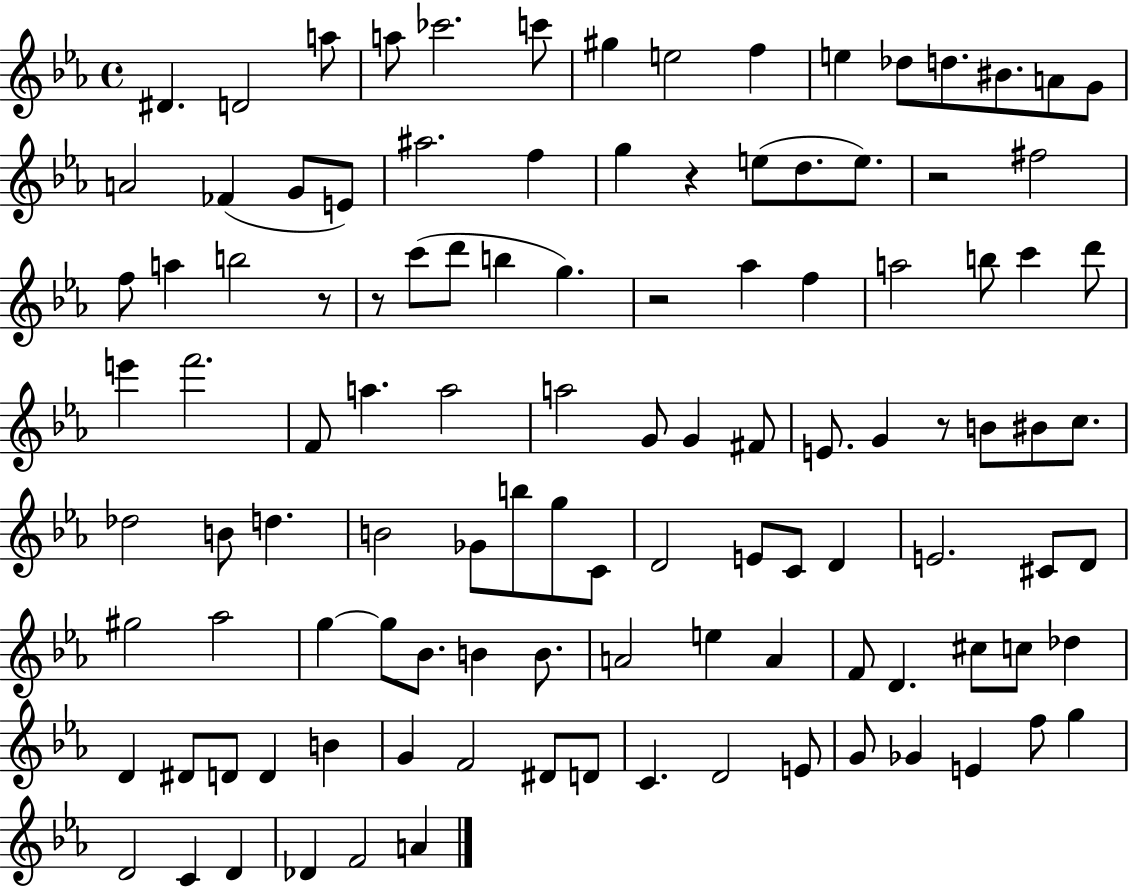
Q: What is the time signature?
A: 4/4